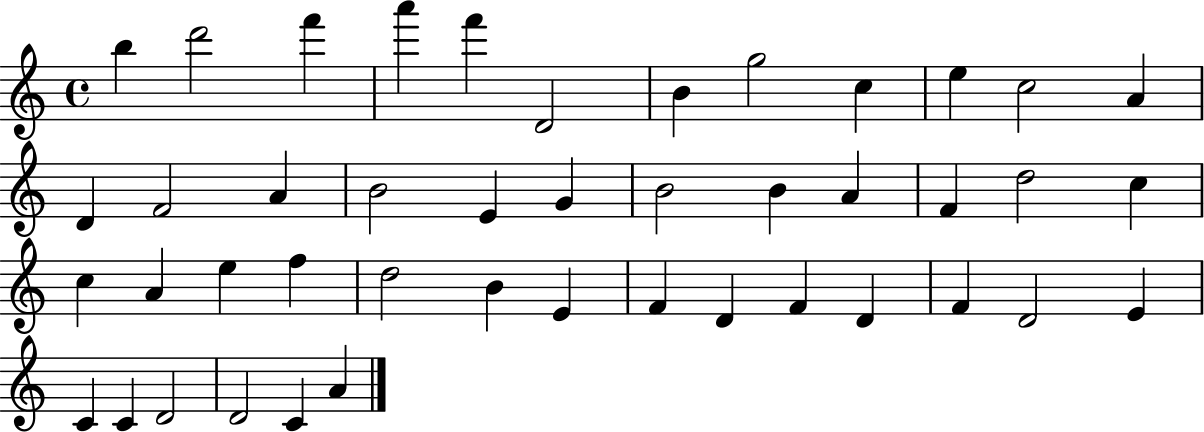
X:1
T:
M:C
L:1/8
K:C
b2 d'4 f'2 | a'2 f'2 D4 | B2 g4 c2 | e2 c4 A2 |
D2 F4 A2 | B4 E2 G2 | B4 B2 A2 | F2 d4 c2 |
c2 A2 e2 f2 | d4 B2 E2 | F2 D2 F2 D2 | F2 D4 E2 |
C2 C2 D4 | D4 C2 A2 |]